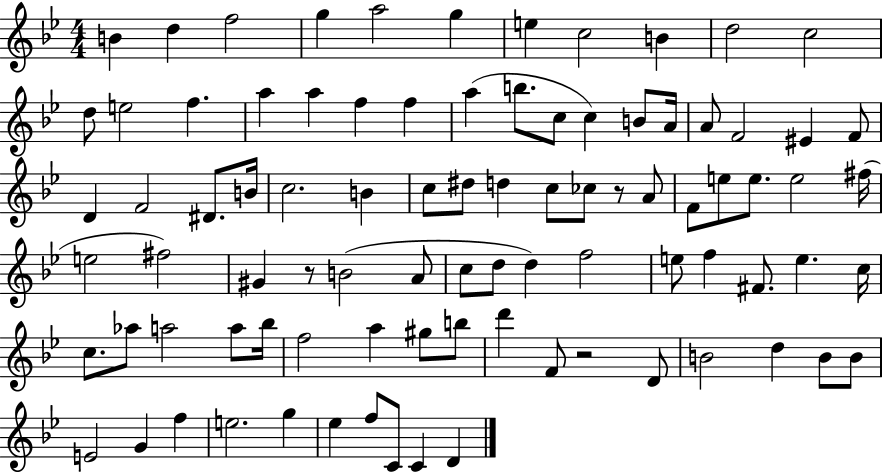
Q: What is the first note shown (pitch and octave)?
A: B4